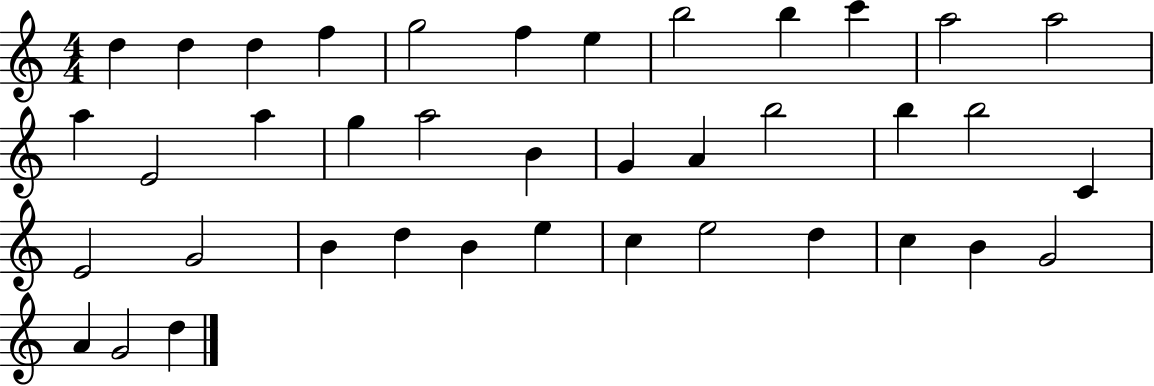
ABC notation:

X:1
T:
M:4/4
L:1/8
K:C
d2 d2 d2 f2 | g4 f2 e2 | b4 b2 c'2 | a4 a4 |
a2 E4 a2 | g2 a4 B2 | G2 A2 b4 | b2 b4 C2 |
E4 G4 | B2 d2 B2 e2 | c2 e4 d2 | c2 B2 G4 |
A2 G4 d2 |]